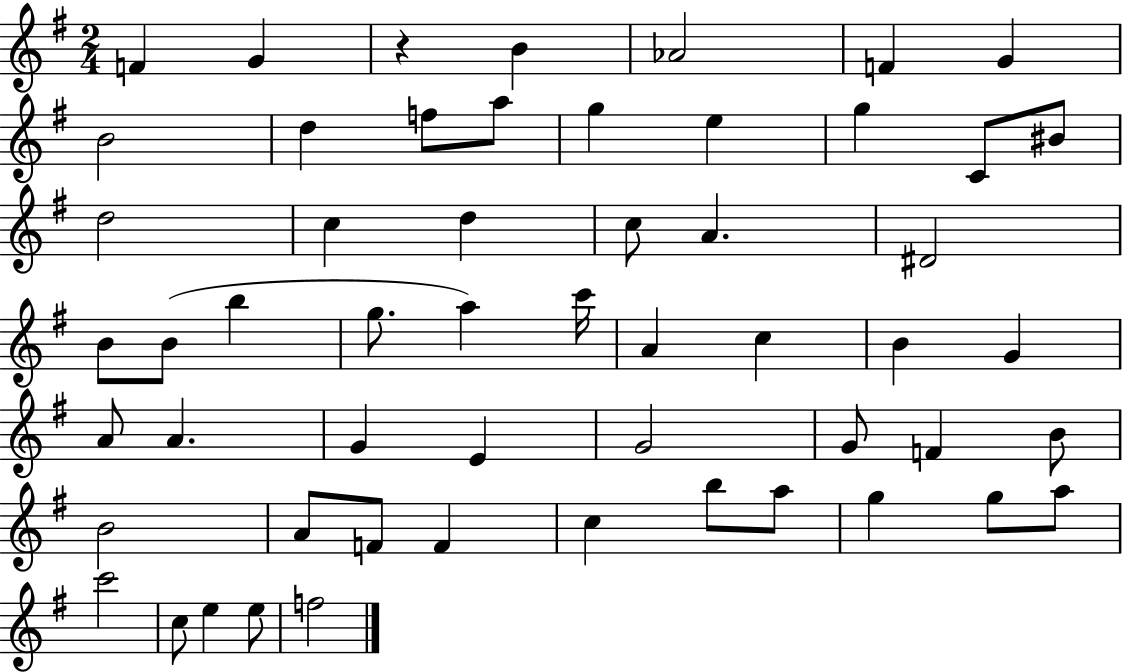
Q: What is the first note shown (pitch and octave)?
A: F4